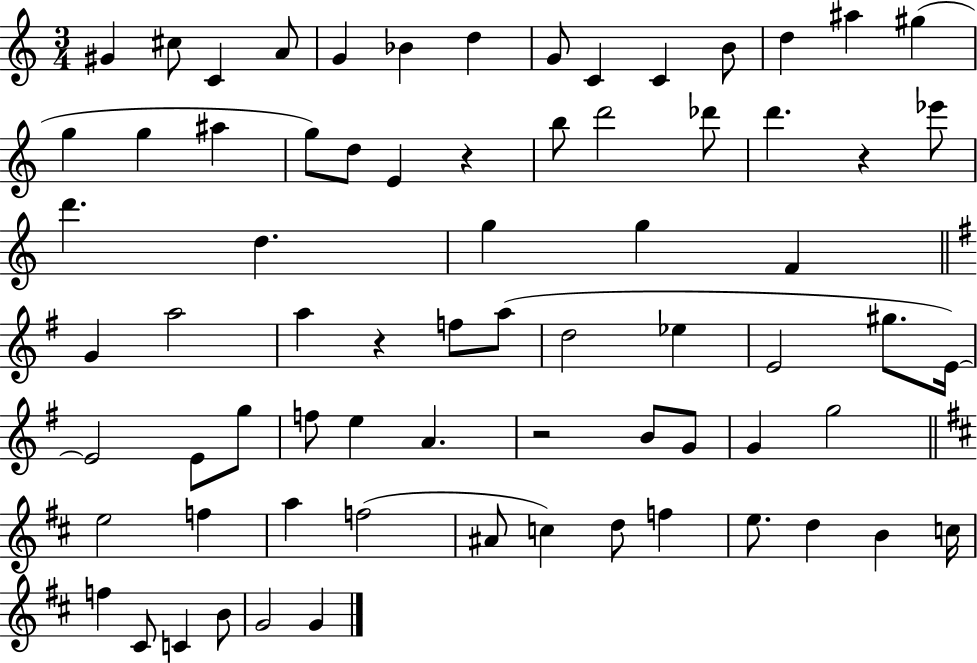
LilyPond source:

{
  \clef treble
  \numericTimeSignature
  \time 3/4
  \key c \major
  gis'4 cis''8 c'4 a'8 | g'4 bes'4 d''4 | g'8 c'4 c'4 b'8 | d''4 ais''4 gis''4( | \break g''4 g''4 ais''4 | g''8) d''8 e'4 r4 | b''8 d'''2 des'''8 | d'''4. r4 ees'''8 | \break d'''4. d''4. | g''4 g''4 f'4 | \bar "||" \break \key g \major g'4 a''2 | a''4 r4 f''8 a''8( | d''2 ees''4 | e'2 gis''8. e'16~) | \break e'2 e'8 g''8 | f''8 e''4 a'4. | r2 b'8 g'8 | g'4 g''2 | \break \bar "||" \break \key d \major e''2 f''4 | a''4 f''2( | ais'8 c''4) d''8 f''4 | e''8. d''4 b'4 c''16 | \break f''4 cis'8 c'4 b'8 | g'2 g'4 | \bar "|."
}